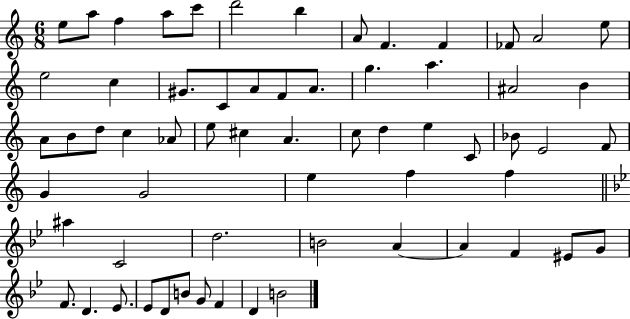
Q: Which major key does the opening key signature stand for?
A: C major